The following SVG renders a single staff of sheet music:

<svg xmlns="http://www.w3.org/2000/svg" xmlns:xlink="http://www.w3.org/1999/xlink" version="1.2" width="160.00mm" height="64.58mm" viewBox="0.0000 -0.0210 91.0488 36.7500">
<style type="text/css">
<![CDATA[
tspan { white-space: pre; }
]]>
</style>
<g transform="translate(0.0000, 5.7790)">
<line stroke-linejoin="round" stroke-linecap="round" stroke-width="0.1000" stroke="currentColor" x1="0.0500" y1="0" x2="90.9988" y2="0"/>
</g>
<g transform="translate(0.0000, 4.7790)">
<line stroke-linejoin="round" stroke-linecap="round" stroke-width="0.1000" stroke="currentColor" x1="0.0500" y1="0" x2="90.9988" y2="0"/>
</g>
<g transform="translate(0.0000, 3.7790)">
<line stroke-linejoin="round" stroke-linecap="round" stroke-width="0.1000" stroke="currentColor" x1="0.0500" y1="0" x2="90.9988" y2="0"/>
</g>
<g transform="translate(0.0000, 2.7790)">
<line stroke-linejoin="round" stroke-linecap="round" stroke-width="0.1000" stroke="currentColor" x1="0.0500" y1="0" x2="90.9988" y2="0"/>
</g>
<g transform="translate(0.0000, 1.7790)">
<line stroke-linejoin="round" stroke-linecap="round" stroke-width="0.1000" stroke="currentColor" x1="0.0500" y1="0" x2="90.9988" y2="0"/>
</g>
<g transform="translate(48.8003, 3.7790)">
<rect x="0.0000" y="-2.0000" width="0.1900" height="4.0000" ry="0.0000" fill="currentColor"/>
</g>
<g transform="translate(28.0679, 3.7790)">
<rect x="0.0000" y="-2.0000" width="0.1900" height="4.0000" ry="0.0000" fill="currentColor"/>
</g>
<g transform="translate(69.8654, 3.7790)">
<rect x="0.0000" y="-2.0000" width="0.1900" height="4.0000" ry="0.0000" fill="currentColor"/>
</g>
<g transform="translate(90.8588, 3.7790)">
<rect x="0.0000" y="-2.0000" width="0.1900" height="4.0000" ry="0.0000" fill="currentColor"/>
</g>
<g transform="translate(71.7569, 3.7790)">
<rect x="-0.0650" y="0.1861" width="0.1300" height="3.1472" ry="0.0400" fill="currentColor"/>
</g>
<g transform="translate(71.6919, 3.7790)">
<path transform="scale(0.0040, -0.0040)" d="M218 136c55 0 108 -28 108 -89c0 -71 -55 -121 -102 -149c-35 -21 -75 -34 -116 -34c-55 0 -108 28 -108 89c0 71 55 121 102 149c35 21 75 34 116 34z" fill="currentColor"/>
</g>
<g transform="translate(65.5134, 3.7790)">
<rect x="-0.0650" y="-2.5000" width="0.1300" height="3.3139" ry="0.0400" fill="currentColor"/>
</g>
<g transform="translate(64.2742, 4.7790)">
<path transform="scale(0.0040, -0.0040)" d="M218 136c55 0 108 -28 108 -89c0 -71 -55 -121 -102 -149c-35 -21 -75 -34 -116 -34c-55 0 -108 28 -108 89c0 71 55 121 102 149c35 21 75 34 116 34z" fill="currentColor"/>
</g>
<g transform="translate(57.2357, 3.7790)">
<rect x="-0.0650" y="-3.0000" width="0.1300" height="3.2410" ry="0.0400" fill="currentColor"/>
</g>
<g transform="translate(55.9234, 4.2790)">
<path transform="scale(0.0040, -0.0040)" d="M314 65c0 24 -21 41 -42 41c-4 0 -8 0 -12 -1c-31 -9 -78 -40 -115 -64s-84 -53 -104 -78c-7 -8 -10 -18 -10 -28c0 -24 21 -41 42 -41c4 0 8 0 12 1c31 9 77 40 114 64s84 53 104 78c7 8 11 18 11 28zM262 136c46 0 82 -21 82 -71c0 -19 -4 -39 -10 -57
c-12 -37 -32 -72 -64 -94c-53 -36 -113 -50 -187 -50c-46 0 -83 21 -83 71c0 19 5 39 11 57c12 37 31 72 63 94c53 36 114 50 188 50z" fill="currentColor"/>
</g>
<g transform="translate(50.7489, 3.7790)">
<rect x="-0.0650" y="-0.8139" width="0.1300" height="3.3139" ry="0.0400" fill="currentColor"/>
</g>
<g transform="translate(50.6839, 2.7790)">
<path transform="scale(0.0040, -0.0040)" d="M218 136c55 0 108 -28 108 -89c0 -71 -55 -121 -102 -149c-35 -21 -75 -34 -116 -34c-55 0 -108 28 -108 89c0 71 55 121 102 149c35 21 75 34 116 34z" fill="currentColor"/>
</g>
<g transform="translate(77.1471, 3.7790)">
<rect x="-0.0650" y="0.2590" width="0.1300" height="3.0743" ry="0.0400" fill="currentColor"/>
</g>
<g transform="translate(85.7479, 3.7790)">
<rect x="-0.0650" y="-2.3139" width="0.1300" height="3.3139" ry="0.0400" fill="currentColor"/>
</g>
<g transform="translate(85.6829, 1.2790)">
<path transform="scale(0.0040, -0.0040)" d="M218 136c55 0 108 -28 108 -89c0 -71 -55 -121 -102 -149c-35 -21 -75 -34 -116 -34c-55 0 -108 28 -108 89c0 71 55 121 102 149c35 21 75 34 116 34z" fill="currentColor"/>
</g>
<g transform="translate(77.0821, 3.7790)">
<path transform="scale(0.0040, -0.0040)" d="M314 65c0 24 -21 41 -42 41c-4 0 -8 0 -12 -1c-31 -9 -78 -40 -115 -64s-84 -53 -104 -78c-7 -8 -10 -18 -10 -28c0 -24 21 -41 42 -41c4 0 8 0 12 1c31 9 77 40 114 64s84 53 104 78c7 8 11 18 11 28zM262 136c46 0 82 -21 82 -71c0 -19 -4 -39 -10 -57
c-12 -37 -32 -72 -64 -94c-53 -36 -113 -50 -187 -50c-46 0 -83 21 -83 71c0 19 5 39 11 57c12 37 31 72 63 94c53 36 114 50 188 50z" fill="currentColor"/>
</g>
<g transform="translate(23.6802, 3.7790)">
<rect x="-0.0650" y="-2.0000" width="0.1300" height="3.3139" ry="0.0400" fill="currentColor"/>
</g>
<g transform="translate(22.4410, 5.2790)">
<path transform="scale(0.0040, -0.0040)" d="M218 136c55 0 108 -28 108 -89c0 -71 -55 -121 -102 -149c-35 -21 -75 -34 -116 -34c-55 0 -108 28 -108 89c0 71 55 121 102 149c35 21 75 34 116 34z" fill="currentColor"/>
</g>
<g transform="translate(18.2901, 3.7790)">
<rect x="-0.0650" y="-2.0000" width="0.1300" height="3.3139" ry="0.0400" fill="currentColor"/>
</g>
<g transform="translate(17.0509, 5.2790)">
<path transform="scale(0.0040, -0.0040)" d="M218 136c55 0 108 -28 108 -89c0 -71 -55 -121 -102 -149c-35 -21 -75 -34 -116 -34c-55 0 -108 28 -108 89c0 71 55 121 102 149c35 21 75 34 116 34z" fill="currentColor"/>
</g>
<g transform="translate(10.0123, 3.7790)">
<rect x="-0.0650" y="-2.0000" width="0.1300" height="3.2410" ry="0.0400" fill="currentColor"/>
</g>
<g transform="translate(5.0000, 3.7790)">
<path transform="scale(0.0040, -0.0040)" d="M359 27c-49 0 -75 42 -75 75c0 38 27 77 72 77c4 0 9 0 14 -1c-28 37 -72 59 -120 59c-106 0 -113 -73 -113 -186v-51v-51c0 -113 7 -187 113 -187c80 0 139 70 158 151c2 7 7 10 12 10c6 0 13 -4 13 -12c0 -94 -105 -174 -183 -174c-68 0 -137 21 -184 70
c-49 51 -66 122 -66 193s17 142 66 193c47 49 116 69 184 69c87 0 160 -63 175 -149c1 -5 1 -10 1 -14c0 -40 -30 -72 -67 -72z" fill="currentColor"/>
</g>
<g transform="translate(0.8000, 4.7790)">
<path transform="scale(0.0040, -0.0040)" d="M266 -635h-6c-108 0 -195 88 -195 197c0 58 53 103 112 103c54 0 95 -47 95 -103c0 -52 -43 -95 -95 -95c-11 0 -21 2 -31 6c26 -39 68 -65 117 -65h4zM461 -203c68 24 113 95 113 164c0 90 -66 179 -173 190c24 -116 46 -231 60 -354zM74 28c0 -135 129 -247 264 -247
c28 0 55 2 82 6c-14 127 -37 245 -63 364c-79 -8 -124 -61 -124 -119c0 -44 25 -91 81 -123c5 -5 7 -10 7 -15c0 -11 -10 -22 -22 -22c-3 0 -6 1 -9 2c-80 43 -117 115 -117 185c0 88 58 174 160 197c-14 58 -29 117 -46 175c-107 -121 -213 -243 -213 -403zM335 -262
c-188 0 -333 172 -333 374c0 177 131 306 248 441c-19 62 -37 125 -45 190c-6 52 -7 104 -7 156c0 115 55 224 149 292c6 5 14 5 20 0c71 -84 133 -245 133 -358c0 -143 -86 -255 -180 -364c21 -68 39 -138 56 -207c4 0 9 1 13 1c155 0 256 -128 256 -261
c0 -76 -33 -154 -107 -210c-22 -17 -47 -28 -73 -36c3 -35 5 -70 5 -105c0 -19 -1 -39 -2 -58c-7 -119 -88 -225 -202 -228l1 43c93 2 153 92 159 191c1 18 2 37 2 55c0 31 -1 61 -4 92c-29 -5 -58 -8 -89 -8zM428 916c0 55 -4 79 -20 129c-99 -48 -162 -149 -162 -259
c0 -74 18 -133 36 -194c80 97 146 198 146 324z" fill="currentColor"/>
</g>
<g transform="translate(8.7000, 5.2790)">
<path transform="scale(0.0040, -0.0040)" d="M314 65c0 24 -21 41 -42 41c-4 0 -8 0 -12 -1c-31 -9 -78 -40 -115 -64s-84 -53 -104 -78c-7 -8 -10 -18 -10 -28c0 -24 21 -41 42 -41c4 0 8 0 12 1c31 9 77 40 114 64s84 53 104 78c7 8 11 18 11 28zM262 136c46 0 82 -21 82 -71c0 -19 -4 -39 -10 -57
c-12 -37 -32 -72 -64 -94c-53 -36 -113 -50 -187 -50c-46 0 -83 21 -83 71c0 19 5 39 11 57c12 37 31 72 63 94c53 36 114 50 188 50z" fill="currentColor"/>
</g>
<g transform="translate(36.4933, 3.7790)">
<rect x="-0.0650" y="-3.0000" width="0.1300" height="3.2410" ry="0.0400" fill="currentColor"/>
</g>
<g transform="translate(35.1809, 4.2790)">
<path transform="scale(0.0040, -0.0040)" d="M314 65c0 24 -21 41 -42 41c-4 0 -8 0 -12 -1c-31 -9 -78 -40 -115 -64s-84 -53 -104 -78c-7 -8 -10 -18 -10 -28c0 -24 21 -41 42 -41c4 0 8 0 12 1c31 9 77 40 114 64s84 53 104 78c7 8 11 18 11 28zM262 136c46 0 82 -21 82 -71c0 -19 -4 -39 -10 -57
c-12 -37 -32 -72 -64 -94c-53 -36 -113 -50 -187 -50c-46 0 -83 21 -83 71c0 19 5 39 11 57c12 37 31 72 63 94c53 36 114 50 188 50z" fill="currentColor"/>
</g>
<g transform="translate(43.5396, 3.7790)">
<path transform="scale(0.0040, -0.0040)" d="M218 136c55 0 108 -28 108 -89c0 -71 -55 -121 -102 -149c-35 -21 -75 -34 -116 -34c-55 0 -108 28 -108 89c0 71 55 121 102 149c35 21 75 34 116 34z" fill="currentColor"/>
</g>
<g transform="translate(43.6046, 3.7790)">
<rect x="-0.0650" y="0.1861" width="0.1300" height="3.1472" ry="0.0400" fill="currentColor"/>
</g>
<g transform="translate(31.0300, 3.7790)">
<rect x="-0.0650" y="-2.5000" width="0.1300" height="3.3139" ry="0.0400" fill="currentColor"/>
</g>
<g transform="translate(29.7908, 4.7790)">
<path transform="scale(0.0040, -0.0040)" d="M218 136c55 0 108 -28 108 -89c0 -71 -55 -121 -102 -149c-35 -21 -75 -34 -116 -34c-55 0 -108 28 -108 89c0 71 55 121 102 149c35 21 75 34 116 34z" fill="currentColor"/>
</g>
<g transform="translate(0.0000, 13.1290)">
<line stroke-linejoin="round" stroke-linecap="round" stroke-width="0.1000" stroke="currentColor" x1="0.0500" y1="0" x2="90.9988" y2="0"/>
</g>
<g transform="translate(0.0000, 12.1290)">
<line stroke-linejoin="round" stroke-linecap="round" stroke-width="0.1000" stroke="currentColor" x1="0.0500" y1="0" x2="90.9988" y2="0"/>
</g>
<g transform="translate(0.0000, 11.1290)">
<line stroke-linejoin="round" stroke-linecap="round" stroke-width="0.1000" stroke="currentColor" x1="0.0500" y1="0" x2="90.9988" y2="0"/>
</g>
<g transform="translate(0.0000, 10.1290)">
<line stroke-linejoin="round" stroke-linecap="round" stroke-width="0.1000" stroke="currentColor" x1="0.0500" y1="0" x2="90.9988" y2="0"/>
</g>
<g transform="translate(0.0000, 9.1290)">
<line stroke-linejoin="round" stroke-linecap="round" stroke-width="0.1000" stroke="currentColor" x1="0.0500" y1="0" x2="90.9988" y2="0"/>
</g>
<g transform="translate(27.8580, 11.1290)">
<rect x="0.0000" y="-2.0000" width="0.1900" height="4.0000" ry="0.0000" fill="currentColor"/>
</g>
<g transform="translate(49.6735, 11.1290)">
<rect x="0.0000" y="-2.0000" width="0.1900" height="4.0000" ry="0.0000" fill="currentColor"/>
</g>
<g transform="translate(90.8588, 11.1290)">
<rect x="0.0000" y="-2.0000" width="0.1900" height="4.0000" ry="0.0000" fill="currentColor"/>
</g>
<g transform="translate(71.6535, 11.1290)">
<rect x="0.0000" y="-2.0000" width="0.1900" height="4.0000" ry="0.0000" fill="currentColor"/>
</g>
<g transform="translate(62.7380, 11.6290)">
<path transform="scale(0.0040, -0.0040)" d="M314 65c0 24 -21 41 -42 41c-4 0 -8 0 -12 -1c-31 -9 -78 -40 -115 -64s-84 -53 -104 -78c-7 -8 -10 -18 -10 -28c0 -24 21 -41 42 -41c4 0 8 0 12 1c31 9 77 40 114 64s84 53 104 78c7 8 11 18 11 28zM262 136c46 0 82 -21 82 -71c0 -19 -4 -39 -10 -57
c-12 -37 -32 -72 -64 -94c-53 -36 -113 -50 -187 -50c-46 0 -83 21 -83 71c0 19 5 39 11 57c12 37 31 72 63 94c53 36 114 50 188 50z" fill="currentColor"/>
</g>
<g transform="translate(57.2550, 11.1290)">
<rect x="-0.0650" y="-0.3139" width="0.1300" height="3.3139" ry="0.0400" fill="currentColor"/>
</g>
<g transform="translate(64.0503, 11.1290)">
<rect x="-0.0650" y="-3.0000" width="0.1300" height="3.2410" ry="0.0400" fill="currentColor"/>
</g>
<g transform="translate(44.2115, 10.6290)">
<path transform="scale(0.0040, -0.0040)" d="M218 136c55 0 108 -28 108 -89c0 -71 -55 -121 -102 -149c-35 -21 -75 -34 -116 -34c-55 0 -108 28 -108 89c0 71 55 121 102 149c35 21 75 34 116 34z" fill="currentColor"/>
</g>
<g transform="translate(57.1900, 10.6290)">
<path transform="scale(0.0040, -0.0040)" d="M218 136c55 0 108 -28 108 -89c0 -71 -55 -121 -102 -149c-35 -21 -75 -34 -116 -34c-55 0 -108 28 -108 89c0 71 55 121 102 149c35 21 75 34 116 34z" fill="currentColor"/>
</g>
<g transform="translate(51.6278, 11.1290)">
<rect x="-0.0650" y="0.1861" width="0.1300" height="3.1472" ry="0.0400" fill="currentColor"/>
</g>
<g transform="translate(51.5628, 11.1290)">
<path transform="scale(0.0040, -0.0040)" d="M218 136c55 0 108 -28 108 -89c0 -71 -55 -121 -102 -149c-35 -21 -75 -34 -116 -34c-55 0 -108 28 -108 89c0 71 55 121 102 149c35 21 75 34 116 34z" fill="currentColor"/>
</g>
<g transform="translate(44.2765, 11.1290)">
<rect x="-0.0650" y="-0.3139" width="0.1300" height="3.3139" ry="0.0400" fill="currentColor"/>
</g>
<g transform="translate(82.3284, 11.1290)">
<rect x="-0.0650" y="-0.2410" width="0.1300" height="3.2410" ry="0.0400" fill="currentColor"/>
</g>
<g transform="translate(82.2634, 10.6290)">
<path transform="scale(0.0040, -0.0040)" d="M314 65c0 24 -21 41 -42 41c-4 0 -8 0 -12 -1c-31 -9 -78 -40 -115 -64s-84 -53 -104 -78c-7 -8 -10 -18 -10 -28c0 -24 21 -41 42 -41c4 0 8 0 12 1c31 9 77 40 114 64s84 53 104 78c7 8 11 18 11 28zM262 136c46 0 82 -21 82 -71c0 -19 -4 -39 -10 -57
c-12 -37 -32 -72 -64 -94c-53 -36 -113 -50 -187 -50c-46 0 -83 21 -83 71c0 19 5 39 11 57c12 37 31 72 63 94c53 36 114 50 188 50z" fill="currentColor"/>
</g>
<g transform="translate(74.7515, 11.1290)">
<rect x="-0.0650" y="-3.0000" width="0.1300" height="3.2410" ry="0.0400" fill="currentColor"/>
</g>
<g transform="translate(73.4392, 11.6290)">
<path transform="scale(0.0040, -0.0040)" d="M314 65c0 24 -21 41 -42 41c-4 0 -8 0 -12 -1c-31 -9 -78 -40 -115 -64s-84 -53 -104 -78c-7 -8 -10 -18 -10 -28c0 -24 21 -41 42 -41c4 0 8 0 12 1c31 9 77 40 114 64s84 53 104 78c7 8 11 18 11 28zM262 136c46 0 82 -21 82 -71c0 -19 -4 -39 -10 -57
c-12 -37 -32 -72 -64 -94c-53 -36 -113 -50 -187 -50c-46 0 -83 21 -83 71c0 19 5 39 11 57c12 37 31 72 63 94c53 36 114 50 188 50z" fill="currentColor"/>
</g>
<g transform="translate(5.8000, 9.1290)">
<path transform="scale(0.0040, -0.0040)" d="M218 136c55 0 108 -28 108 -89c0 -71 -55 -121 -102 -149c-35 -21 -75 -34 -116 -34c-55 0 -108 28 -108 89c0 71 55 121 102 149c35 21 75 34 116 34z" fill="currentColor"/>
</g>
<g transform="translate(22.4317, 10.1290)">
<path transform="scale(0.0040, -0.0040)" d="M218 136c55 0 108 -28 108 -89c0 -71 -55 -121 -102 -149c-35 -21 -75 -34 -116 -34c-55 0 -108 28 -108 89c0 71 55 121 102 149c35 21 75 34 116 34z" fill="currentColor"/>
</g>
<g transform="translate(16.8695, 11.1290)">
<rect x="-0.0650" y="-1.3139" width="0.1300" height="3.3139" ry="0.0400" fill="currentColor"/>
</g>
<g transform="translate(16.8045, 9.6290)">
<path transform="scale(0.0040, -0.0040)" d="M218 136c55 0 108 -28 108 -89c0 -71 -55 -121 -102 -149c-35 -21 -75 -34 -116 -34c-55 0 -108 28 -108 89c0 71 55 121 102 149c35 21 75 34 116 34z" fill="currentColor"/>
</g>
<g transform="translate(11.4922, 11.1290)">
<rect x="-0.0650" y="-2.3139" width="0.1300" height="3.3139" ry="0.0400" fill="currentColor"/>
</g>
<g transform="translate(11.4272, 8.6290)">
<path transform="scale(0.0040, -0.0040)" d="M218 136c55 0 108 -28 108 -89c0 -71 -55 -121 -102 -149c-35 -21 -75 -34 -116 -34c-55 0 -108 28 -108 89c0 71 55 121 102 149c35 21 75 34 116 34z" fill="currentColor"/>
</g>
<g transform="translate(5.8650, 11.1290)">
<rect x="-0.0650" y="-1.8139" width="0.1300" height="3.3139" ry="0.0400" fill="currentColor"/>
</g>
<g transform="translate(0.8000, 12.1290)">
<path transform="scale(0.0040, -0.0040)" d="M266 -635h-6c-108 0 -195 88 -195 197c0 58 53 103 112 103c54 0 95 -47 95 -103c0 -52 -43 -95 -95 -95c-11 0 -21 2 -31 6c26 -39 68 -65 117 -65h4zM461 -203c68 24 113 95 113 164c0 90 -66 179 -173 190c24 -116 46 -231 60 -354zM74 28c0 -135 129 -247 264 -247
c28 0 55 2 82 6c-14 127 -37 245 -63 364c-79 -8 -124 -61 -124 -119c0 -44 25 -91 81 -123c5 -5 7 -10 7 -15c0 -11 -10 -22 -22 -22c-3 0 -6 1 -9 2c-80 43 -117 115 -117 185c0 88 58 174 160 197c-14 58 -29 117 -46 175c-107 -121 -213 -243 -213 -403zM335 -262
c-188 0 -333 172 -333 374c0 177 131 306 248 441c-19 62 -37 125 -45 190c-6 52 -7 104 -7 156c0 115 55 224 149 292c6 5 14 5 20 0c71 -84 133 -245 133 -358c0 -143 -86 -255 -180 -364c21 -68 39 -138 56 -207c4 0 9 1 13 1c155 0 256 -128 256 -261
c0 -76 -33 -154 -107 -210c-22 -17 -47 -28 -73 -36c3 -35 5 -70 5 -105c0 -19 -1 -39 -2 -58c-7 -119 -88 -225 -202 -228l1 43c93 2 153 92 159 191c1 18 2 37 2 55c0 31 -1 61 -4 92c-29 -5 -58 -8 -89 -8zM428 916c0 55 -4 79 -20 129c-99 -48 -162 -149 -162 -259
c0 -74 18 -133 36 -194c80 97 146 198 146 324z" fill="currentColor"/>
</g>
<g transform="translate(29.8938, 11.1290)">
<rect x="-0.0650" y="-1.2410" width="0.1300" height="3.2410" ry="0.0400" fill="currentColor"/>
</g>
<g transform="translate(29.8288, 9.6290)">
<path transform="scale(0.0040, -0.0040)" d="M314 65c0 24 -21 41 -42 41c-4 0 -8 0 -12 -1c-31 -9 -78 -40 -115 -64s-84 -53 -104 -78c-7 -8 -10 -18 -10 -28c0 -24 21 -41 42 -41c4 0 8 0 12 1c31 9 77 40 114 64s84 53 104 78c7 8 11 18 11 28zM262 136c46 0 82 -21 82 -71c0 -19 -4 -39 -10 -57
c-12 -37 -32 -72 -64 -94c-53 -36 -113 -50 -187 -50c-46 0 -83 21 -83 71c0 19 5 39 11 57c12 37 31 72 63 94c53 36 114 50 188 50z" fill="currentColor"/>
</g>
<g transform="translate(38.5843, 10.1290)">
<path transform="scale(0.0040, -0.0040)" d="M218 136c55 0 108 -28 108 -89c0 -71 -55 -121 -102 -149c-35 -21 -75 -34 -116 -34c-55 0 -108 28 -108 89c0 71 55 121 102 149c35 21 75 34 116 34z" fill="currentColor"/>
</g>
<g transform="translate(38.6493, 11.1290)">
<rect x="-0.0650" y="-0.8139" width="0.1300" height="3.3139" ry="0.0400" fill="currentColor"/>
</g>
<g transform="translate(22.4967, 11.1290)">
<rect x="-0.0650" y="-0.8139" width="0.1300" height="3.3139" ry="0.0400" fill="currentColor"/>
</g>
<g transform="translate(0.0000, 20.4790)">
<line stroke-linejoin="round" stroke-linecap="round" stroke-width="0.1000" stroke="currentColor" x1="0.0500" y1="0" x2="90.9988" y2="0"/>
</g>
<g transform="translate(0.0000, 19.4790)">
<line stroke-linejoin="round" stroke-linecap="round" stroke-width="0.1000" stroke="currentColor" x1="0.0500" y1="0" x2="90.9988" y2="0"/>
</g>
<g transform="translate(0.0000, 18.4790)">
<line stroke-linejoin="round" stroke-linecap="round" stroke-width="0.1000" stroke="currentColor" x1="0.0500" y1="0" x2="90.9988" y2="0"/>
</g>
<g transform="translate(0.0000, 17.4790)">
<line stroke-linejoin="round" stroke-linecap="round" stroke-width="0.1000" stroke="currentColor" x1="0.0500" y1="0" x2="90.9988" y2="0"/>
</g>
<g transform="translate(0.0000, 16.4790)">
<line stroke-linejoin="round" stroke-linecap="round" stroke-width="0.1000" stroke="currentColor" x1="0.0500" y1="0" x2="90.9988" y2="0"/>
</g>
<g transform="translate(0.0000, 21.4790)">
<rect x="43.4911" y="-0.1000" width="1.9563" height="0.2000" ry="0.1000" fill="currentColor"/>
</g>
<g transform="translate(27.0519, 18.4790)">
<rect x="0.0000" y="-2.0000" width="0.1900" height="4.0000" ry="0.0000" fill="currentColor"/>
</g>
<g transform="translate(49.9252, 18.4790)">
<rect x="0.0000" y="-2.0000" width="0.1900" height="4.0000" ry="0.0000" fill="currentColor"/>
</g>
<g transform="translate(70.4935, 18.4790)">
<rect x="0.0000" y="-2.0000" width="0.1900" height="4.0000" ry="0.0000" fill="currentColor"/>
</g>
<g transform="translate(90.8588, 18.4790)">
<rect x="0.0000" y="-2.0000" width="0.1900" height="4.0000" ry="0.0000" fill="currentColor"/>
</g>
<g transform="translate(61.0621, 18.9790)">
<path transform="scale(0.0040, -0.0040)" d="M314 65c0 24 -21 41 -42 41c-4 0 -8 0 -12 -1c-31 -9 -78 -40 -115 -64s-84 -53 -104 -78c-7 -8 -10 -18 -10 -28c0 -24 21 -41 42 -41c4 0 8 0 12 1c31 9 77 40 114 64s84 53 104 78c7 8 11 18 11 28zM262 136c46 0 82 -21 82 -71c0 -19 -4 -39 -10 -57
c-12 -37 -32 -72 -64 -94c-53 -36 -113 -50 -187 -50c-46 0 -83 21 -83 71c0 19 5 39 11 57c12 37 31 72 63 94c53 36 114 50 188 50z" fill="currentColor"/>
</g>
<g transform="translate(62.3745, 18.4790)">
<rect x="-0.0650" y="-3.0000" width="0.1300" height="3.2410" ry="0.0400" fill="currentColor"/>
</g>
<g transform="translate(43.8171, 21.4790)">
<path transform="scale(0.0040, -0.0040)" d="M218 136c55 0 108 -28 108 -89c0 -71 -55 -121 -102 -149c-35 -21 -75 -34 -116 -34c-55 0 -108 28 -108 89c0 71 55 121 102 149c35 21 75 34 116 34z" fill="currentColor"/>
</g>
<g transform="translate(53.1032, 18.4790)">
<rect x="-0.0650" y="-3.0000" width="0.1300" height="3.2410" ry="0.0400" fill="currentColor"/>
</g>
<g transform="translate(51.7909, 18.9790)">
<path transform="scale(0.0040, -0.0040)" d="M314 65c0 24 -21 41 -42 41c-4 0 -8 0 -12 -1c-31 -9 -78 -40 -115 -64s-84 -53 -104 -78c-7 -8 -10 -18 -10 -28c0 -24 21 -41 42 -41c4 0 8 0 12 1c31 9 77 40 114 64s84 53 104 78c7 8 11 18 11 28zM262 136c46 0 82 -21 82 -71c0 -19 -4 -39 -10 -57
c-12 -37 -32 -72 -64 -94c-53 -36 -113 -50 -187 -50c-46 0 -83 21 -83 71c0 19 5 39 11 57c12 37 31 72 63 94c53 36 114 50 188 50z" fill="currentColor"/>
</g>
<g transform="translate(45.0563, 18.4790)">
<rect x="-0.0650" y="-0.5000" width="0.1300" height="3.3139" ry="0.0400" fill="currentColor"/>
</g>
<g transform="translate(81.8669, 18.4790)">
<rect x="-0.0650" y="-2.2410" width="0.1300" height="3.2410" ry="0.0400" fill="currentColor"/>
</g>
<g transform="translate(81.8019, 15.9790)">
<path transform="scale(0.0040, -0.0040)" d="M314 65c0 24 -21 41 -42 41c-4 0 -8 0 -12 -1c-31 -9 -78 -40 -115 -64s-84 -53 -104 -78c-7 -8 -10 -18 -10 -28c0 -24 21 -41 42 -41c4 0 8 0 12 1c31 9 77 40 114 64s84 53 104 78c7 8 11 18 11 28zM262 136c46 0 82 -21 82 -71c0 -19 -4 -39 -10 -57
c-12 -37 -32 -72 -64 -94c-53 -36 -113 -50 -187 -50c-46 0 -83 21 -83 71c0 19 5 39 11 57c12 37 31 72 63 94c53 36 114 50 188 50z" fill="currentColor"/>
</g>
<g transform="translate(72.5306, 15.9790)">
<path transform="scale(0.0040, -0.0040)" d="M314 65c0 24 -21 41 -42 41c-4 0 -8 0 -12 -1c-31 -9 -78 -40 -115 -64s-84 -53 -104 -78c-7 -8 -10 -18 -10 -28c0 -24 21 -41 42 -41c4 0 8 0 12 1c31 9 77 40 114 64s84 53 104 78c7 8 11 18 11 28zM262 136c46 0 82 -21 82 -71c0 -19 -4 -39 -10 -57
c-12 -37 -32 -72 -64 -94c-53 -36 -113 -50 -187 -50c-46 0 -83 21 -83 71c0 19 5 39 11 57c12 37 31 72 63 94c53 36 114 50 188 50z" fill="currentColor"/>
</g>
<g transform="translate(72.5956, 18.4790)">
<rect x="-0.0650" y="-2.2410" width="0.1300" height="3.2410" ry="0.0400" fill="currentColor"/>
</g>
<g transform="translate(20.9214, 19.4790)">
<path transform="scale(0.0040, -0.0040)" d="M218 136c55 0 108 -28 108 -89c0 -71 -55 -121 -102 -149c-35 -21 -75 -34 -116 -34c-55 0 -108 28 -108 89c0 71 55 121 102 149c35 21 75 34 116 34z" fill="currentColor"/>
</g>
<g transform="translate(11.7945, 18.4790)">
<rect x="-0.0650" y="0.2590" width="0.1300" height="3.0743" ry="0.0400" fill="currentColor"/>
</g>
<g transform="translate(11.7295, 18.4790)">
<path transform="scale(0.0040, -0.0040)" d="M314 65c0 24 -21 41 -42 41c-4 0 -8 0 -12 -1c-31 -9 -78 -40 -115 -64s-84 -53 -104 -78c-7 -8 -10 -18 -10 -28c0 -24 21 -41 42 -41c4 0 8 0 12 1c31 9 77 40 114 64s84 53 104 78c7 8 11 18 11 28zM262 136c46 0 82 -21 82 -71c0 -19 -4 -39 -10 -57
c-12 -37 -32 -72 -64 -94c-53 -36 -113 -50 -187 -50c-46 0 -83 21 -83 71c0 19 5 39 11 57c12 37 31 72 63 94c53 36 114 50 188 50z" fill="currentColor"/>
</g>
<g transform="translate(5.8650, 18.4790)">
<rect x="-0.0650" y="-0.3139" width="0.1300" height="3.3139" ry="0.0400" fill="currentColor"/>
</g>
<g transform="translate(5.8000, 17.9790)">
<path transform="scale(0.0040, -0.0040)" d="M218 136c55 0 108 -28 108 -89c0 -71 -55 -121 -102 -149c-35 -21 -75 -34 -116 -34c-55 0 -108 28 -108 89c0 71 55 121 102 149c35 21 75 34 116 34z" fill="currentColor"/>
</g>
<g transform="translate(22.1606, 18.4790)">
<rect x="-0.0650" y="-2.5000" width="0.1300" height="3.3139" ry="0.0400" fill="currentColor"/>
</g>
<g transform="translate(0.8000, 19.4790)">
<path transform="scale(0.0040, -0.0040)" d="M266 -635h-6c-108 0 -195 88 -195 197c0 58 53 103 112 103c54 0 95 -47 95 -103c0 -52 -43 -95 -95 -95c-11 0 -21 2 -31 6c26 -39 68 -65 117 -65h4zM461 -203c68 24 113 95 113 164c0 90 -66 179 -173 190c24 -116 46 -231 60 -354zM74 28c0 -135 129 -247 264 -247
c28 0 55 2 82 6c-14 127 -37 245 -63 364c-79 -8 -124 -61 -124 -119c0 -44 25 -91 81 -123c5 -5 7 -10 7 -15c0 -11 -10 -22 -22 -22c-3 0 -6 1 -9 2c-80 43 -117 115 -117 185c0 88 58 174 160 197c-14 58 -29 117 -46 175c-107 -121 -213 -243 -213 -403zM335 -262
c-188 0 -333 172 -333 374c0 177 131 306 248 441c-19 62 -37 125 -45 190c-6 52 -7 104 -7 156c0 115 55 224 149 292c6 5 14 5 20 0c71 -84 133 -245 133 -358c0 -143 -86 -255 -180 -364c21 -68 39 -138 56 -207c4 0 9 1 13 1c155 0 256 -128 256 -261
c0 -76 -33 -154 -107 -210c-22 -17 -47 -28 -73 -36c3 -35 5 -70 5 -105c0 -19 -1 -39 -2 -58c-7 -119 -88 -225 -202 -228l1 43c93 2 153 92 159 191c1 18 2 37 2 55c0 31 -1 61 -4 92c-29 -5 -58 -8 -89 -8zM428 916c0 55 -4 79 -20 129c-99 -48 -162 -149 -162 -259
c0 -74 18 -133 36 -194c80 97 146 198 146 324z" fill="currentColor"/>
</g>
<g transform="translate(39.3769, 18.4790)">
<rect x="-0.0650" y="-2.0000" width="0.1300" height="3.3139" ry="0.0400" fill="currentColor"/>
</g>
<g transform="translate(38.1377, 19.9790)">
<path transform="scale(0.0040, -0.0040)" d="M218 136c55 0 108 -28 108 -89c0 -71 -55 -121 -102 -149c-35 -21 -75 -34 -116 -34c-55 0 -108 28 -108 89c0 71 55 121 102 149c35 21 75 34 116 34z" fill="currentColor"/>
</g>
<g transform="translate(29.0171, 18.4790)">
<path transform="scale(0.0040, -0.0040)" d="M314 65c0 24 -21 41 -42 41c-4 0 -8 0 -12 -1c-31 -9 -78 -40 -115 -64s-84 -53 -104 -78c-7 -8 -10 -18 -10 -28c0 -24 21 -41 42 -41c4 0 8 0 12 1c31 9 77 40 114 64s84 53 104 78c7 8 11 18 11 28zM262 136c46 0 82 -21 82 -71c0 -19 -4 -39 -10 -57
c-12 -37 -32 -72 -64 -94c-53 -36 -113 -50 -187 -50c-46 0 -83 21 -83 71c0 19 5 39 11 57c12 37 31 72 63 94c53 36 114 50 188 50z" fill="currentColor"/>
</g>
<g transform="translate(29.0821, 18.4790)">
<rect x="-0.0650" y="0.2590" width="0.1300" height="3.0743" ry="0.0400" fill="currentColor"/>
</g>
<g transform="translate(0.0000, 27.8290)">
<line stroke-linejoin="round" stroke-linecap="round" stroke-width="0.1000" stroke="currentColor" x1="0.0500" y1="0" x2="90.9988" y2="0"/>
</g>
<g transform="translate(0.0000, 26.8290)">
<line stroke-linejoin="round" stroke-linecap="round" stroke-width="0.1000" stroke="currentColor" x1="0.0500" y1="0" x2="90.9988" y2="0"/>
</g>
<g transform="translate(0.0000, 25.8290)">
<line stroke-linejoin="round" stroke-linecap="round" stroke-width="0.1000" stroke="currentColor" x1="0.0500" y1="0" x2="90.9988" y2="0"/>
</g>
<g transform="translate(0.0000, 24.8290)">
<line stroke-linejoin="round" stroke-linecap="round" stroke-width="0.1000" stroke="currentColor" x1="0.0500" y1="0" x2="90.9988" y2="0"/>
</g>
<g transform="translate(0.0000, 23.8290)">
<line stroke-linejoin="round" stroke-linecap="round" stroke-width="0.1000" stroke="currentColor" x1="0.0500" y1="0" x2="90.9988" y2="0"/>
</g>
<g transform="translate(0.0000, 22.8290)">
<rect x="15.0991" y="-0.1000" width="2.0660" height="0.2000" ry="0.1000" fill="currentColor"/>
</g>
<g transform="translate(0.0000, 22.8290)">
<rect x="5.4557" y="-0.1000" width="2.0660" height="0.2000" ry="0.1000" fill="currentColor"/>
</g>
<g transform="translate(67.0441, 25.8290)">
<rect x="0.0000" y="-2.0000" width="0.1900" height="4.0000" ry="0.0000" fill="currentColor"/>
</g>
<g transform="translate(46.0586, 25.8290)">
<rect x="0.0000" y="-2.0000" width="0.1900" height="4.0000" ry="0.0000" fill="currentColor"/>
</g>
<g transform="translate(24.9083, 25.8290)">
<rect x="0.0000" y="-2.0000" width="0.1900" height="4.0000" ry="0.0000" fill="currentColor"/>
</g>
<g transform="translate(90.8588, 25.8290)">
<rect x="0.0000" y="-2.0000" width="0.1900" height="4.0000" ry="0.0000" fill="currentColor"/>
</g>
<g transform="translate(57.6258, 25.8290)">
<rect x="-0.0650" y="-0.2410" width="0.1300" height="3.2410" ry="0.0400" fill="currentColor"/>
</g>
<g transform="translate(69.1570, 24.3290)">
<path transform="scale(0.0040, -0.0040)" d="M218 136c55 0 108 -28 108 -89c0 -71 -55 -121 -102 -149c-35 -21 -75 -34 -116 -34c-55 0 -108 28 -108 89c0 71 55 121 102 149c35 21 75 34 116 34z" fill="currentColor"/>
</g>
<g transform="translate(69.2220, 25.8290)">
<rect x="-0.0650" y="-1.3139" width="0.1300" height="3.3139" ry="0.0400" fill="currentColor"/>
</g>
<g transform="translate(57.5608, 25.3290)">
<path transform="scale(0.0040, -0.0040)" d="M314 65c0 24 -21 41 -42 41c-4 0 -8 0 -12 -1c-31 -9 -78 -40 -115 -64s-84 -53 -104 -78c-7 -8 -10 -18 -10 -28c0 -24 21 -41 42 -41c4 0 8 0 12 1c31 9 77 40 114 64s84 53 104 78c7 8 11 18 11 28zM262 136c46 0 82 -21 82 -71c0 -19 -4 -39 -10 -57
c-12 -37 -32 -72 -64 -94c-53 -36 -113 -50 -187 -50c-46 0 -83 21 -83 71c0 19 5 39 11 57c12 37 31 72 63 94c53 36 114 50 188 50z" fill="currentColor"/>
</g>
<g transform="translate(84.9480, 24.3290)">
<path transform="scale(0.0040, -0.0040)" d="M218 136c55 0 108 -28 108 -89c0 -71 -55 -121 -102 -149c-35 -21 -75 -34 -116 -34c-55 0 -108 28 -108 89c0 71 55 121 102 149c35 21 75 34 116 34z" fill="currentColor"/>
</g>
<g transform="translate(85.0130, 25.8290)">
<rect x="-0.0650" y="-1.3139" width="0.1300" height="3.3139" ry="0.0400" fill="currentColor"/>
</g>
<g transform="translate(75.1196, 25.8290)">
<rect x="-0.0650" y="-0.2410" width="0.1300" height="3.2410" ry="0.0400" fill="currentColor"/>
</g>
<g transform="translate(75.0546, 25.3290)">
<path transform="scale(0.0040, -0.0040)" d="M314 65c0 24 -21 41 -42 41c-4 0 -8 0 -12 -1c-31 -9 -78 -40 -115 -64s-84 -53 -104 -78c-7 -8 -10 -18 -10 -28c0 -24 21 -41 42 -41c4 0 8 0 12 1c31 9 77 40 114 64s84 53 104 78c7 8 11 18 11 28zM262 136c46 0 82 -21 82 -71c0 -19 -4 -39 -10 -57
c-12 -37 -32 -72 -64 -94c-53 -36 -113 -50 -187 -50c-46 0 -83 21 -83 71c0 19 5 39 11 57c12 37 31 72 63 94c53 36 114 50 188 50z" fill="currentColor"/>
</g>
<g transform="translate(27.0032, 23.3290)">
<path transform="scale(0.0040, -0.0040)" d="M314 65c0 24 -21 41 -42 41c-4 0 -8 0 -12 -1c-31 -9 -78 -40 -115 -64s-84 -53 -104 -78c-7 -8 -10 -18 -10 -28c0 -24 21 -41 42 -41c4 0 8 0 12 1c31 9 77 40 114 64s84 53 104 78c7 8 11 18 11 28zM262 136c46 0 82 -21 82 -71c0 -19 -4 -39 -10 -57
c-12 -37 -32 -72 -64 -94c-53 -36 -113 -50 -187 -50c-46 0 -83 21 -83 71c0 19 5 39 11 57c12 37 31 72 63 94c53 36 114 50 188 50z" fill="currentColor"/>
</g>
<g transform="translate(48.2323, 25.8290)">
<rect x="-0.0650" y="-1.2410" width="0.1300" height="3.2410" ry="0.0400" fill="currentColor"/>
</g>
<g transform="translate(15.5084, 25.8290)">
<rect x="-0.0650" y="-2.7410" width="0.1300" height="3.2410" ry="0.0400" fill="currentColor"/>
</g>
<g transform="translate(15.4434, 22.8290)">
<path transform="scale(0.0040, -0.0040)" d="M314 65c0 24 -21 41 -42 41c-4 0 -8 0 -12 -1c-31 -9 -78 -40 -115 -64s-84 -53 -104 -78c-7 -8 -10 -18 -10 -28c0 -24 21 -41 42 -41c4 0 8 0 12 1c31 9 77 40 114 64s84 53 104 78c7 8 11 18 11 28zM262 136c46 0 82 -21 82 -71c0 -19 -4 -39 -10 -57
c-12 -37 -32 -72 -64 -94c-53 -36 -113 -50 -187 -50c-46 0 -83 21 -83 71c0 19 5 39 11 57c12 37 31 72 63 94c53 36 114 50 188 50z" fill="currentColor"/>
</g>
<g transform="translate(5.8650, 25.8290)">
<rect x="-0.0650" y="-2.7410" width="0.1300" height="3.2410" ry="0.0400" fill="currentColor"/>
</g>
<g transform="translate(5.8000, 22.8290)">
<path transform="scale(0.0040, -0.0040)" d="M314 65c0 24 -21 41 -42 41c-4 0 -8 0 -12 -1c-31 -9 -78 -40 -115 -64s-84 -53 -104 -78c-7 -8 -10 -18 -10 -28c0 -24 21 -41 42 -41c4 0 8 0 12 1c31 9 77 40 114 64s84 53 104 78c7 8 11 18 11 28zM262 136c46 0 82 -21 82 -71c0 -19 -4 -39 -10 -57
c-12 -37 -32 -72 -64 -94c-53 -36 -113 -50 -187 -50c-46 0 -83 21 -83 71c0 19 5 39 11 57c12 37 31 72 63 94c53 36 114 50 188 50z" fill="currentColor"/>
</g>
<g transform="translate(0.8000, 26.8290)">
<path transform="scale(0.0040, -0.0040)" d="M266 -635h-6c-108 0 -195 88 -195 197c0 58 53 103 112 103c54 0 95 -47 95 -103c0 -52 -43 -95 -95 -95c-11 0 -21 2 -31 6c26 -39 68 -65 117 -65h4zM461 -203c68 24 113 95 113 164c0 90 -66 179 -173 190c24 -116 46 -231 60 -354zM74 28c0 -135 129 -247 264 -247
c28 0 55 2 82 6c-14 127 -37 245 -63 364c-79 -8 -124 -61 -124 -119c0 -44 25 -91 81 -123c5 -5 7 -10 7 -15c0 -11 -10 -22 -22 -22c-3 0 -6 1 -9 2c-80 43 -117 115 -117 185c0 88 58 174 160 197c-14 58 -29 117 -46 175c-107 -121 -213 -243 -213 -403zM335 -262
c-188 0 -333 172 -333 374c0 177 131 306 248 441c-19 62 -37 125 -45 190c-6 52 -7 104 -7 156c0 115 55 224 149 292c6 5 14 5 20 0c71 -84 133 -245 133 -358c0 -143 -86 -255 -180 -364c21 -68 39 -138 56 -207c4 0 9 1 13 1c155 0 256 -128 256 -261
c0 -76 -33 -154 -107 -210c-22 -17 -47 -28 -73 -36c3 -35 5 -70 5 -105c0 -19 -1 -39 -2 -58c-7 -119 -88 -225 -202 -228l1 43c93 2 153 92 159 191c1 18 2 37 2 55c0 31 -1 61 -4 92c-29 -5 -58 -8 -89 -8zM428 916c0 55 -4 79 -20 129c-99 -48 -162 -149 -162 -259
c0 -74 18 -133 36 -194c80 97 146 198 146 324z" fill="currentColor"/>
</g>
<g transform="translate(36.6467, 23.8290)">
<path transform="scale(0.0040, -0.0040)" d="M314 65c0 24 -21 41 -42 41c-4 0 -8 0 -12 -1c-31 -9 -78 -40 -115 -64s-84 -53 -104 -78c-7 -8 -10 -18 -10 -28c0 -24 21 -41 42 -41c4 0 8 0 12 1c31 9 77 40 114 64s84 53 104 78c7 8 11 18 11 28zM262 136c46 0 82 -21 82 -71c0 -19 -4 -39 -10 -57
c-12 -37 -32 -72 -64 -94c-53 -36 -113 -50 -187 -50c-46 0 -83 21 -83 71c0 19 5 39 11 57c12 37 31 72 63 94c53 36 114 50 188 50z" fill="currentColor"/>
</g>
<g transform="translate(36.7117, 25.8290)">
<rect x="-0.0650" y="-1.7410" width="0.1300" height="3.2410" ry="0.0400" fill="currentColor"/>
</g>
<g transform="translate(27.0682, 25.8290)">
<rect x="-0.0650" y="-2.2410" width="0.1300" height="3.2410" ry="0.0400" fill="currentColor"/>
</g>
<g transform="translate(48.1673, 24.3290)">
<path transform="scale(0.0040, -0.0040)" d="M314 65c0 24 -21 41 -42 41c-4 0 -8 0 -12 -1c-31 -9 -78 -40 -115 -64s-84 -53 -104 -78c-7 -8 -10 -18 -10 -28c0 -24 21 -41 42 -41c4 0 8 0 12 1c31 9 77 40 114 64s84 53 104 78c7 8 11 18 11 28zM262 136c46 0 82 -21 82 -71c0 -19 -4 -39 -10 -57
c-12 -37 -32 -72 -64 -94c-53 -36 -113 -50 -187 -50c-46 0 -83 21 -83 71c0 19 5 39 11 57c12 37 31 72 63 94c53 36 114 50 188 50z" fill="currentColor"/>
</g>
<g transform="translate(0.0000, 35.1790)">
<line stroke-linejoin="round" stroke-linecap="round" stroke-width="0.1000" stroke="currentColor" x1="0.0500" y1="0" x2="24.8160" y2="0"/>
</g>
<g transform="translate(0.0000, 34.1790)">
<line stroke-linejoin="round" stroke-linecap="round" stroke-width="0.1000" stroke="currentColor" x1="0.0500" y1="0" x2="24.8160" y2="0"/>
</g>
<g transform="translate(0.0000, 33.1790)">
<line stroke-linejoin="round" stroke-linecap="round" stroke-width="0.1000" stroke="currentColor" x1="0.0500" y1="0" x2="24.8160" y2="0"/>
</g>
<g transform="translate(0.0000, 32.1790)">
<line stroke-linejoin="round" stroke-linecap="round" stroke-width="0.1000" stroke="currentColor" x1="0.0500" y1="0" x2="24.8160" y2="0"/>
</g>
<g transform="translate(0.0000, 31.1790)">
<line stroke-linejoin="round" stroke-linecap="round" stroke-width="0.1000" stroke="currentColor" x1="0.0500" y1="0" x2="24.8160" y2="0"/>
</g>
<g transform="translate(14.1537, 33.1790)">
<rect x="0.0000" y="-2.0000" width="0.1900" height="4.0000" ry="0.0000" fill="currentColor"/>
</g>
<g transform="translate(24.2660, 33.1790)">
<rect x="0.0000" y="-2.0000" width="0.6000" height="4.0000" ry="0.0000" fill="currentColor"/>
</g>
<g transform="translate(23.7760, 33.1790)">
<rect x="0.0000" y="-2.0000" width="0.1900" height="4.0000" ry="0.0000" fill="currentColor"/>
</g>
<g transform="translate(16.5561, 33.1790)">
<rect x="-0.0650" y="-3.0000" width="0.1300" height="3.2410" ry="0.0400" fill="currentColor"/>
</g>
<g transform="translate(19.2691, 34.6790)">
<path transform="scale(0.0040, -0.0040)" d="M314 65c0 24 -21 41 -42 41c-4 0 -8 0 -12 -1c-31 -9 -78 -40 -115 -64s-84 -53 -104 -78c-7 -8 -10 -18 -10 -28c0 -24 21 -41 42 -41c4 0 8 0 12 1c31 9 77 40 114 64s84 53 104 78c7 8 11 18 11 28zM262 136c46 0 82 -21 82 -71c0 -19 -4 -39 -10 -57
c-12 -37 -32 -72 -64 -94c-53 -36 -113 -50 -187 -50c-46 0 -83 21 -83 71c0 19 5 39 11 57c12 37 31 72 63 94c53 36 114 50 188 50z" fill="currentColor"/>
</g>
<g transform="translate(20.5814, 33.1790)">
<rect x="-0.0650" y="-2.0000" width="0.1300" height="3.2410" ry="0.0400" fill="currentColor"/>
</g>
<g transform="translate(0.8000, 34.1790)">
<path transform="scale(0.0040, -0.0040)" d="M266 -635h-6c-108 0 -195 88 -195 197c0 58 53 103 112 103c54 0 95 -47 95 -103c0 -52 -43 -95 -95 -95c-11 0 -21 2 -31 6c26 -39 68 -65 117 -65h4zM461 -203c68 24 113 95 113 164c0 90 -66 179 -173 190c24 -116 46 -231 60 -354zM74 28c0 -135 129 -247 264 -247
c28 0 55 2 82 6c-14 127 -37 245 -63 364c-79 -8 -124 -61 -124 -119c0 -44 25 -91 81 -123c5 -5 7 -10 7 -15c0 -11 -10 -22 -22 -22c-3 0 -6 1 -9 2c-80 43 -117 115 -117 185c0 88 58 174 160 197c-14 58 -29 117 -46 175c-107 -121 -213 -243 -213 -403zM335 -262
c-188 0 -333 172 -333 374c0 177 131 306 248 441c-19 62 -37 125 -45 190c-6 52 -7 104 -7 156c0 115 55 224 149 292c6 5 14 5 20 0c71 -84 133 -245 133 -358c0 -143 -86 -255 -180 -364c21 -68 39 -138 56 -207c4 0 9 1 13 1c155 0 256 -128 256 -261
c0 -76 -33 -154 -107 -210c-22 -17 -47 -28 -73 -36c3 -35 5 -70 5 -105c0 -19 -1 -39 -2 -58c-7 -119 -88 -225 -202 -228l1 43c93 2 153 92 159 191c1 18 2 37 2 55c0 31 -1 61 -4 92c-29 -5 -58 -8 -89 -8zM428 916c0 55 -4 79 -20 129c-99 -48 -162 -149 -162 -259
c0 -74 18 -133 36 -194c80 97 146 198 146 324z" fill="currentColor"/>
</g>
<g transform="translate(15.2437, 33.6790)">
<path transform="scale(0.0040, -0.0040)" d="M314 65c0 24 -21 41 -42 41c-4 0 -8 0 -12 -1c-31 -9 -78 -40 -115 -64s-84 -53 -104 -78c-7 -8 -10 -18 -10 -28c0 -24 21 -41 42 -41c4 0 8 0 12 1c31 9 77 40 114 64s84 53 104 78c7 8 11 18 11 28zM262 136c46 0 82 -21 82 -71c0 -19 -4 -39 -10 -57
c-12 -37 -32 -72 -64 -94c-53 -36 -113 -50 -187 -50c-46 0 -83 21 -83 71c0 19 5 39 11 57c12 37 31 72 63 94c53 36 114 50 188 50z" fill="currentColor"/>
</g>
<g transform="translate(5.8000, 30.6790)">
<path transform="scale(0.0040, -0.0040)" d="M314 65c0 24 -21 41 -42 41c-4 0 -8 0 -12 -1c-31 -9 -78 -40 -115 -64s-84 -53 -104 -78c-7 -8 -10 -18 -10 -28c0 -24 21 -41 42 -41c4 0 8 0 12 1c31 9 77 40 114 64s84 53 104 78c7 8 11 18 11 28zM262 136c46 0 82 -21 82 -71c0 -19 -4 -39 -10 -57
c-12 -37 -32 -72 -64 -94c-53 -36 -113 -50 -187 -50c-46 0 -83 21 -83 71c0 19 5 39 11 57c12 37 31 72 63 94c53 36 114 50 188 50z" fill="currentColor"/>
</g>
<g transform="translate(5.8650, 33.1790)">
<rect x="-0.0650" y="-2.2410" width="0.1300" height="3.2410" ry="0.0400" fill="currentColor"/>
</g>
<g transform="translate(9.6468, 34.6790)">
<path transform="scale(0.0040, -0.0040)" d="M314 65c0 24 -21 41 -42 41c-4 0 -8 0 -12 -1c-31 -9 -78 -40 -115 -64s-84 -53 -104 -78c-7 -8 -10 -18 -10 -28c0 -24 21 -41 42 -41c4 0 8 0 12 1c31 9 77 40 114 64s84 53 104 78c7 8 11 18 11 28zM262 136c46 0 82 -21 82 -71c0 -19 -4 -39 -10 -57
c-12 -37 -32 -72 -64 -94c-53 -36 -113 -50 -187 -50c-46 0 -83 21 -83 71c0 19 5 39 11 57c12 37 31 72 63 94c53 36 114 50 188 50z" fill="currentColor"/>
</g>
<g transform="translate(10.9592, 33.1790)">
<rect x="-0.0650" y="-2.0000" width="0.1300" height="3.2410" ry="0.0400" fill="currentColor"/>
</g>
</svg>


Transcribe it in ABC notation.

X:1
T:
M:C
L:1/8
K:C
F4 F2 F2 | G2 A4 B2 | d2 A4 G2 | B2 B4 g2 |
f2 g2 e2 d2 | e4 d2 c2 | B2 c2 A4 | A4 c4 |
c2 B4 G2 | B4 F2 C2 | A4 A4 | g4 g4 |
a4 a4 | g4 f4 | e4 c4 | e2 c4 e2 |
g4 F4 | A4 F4 |]